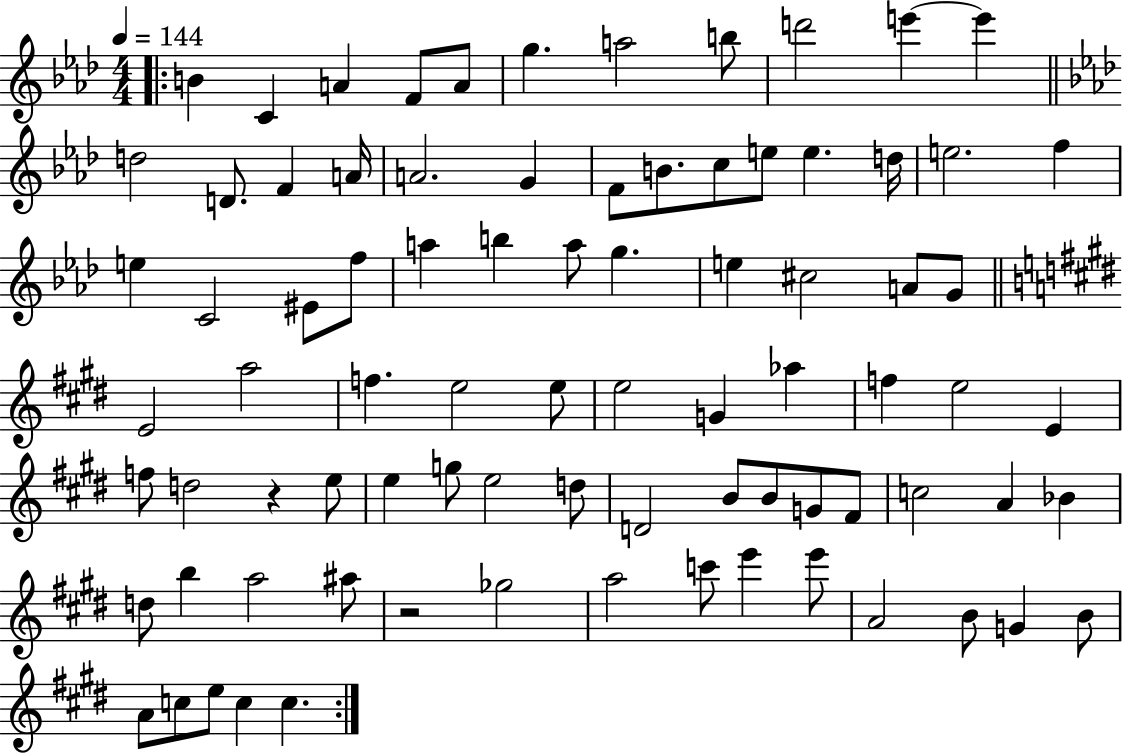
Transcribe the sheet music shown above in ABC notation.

X:1
T:
M:4/4
L:1/8
Q:1/4=144
K:Ab
|: =B2 C2 =A2 F =A | g3 =a4 =b | =d'4 =e'2- =e'2 ||
K:Ab
=d4 =D3/2 F2 =A/2 | =A6 G2 | F =B3/2 c =e =e3 =d/2 | =e6 f2 |
=e2 C4 ^E f | =a2 =b2 =a g3 | =e2 ^c4 =A G ||
K:E
E4 a4 | =f3 e4 e | e4 =G2 _a2 | =f2 e4 E2 |
=f =d4 z2 e | e2 =g e4 =d | =D4 B B =G F | =c4 A2 _B2 |
=d b2 a4 ^a | z4 _g4 | a4 =c' e'2 e' | A4 B =G2 B |
A =c e =c2 =c3 :|